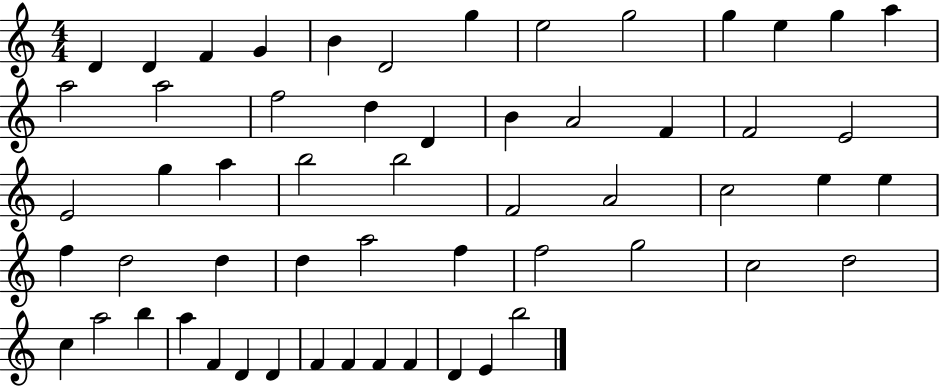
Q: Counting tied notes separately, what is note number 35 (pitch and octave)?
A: D5